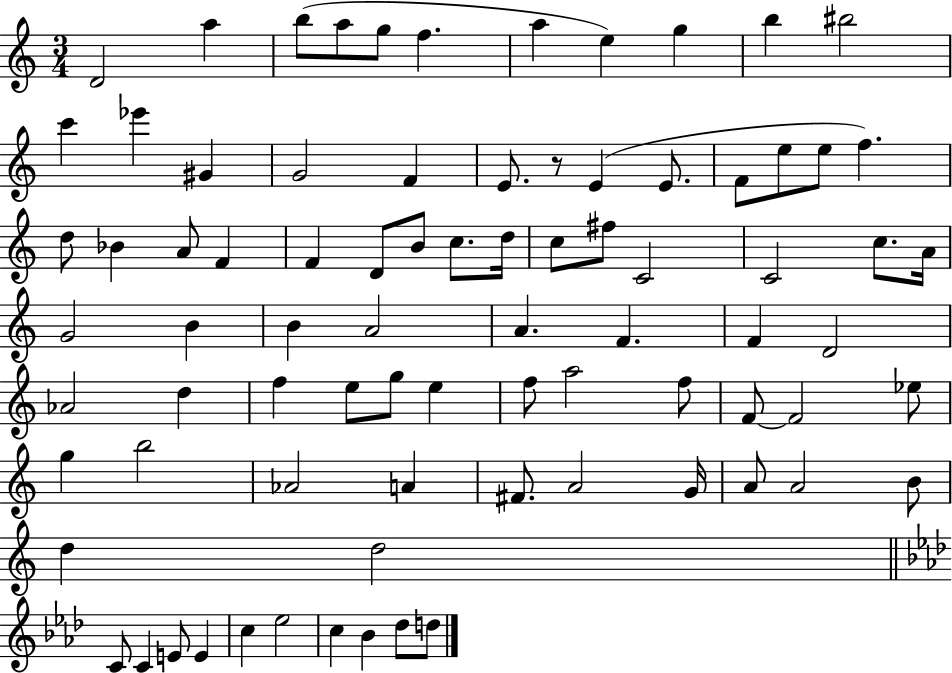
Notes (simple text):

D4/h A5/q B5/e A5/e G5/e F5/q. A5/q E5/q G5/q B5/q B#5/h C6/q Eb6/q G#4/q G4/h F4/q E4/e. R/e E4/q E4/e. F4/e E5/e E5/e F5/q. D5/e Bb4/q A4/e F4/q F4/q D4/e B4/e C5/e. D5/s C5/e F#5/e C4/h C4/h C5/e. A4/s G4/h B4/q B4/q A4/h A4/q. F4/q. F4/q D4/h Ab4/h D5/q F5/q E5/e G5/e E5/q F5/e A5/h F5/e F4/e F4/h Eb5/e G5/q B5/h Ab4/h A4/q F#4/e. A4/h G4/s A4/e A4/h B4/e D5/q D5/h C4/e C4/q E4/e E4/q C5/q Eb5/h C5/q Bb4/q Db5/e D5/e